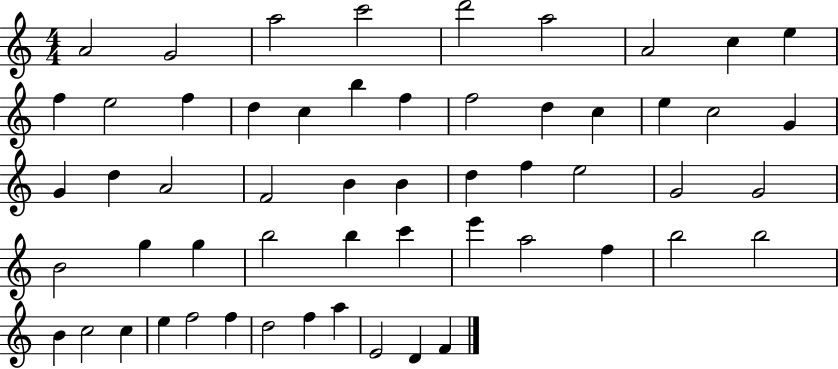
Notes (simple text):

A4/h G4/h A5/h C6/h D6/h A5/h A4/h C5/q E5/q F5/q E5/h F5/q D5/q C5/q B5/q F5/q F5/h D5/q C5/q E5/q C5/h G4/q G4/q D5/q A4/h F4/h B4/q B4/q D5/q F5/q E5/h G4/h G4/h B4/h G5/q G5/q B5/h B5/q C6/q E6/q A5/h F5/q B5/h B5/h B4/q C5/h C5/q E5/q F5/h F5/q D5/h F5/q A5/q E4/h D4/q F4/q